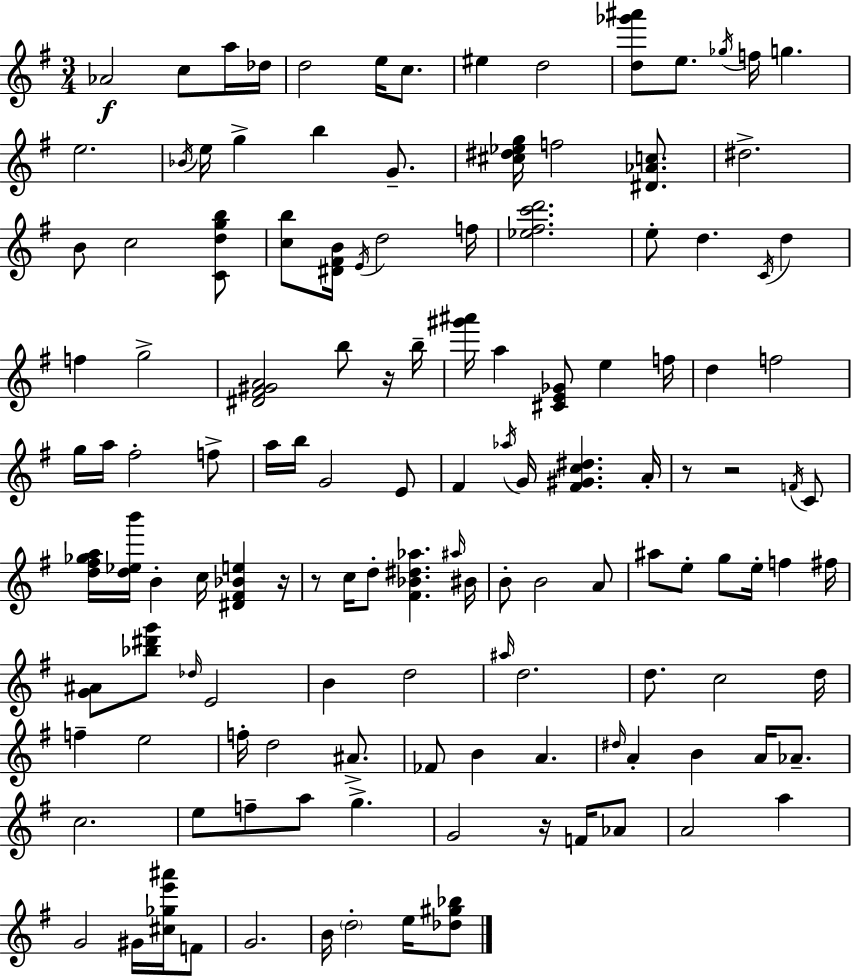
X:1
T:
M:3/4
L:1/8
K:Em
!f!_A4 c =a/2 _d/2 | d4 e/2 c3/2 | ^e2 d4 | [d_g'^a'] e3/2 {/_g/2} =f/2 =g3 |
e6 | {/_B/2} e/2 !accent!g2 =b2 !tenuto!G3/2 | [^c^d_eg]/2 =f4 [^D_A=c]3/2 | !accent!^d6 |
B c4 [Cdgb] | [cb] [^DFB]/2 {/E/2} =d4 =f/2 | [_efc'd']6 | .e d3 {/C/2} d2 |
=f2 !accent!g4 | [^DF^GA]4 b z/2 !tenuto!b/2 | [^g'^a']/2 =a2 [^CE_G] e2 =f/2 | d2 =f4 |
g/2 a/2 .f4 !accent!=f | a/2 b/2 G4 E | F2 {/_a/2} G/2 [F^Gc^d]3 .=A/2 | z z4 {/=F/2} C |
[df_ga]/2 [d_eb']/2 .B2 c/2 [^DF_B=e]2 z/2 | z c/2 .d [F_B^d_a]3 {^a/2} ^B/2 | .B B4 A | ^a .e g .e/2 =f2 ^f/2 |
[G^A] [_b^d'g'] {_d/2} E4 | B2 d4 | {^a/2} d6 | d3/2 c4 d/2 |
!tenuto!=f2 e4 | .=f/2 d4 !accent!^A3/2 | _F B2 A3 | {^d/2} .A2 B2 A/2 !tenuto!_A3/2 |
c6 | e !tenuto!=f a !accent!g3 | G4 z/2 =F/2 _A | A4 a2 |
G4 ^G/2 [^c_ge'^a']/2 =F | G6 | B/2 .d4 e/2 [_d^g_b] |]